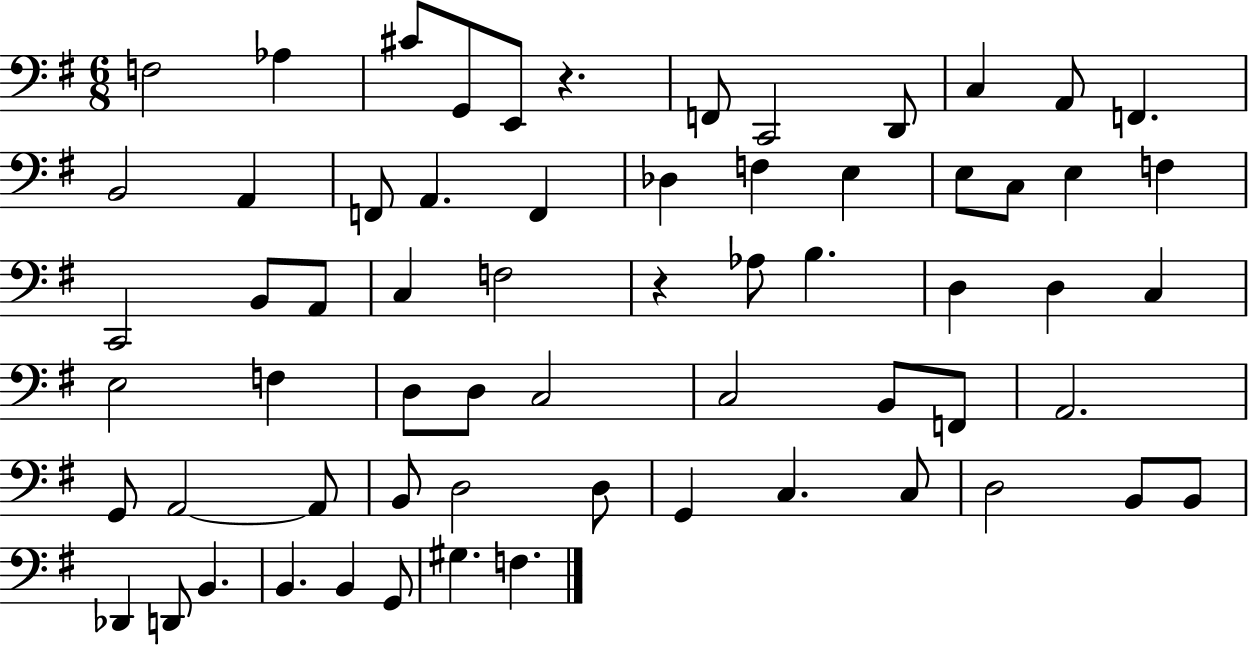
F3/h Ab3/q C#4/e G2/e E2/e R/q. F2/e C2/h D2/e C3/q A2/e F2/q. B2/h A2/q F2/e A2/q. F2/q Db3/q F3/q E3/q E3/e C3/e E3/q F3/q C2/h B2/e A2/e C3/q F3/h R/q Ab3/e B3/q. D3/q D3/q C3/q E3/h F3/q D3/e D3/e C3/h C3/h B2/e F2/e A2/h. G2/e A2/h A2/e B2/e D3/h D3/e G2/q C3/q. C3/e D3/h B2/e B2/e Db2/q D2/e B2/q. B2/q. B2/q G2/e G#3/q. F3/q.